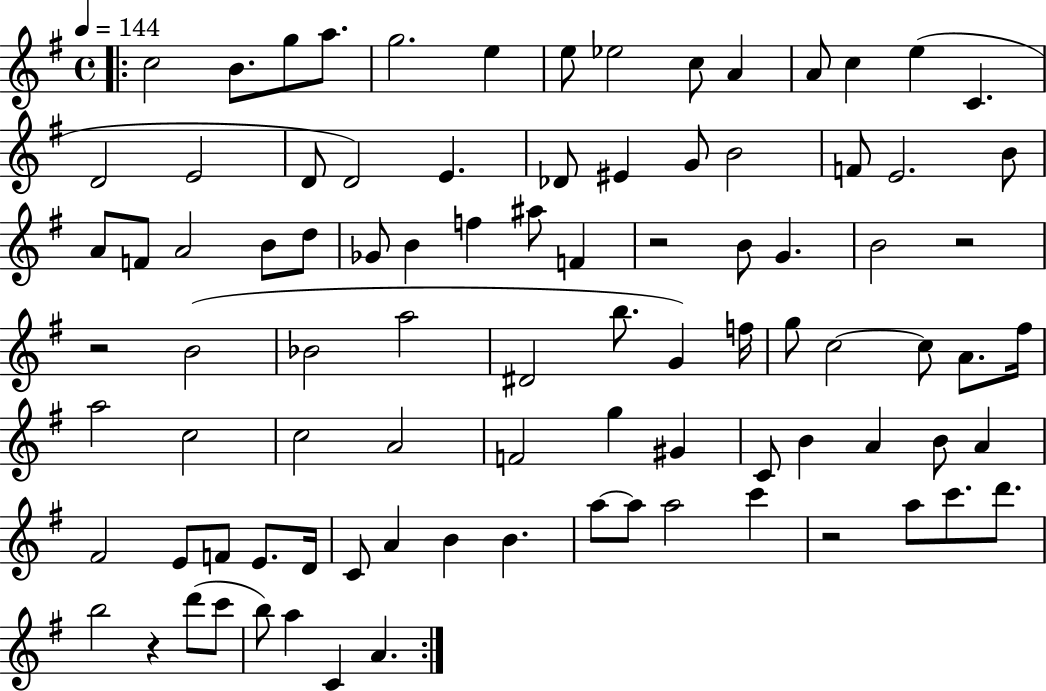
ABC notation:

X:1
T:
M:C
L:1/8
Q:1/4=144
K:G
|: c4 B3/2 g a3/2 | g6 e2 | e _e4 c A2 | A c2 (e2 C3 |
D4 E4 | D D4) E3 | _D ^E2 G B4 | =F E6 B |
A =F A4 B d | _G B2 =f2 ^a =F2 | z4 B G3 | B4 z4 |
z4 (B4 | _B4 a4 | ^D4 b3/2 G2) =f/2 | g c4- c A3/2 f/2 |
a4 c4 | c4 A4 | =F4 g2 ^G2 | C B2 A2 B A2 |
F4 E =F E3/2 D/2 | C A2 B2 B3 | a- a a4 c'2 | z4 a c'3/2 d'3/2 |
b4 z2 (d' c' | b) a2 C2 A3 :|